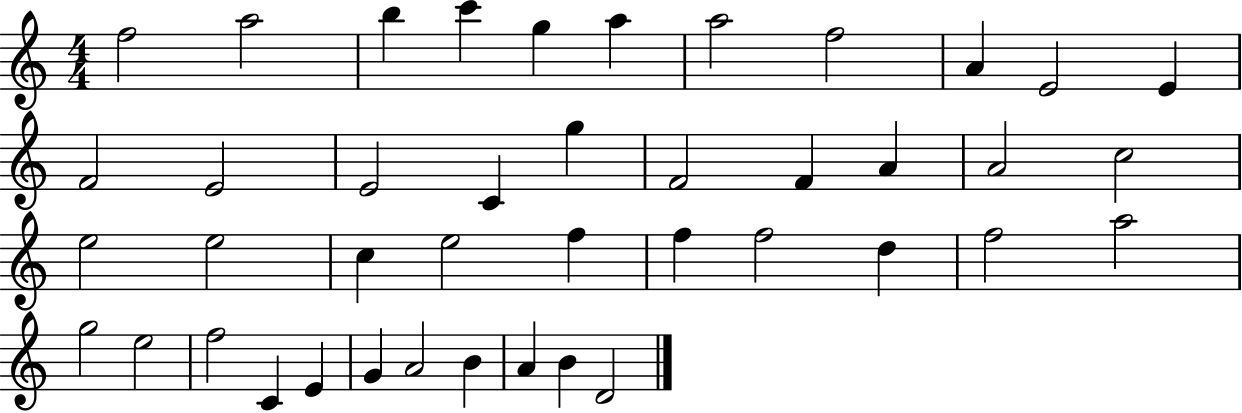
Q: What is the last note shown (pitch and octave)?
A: D4